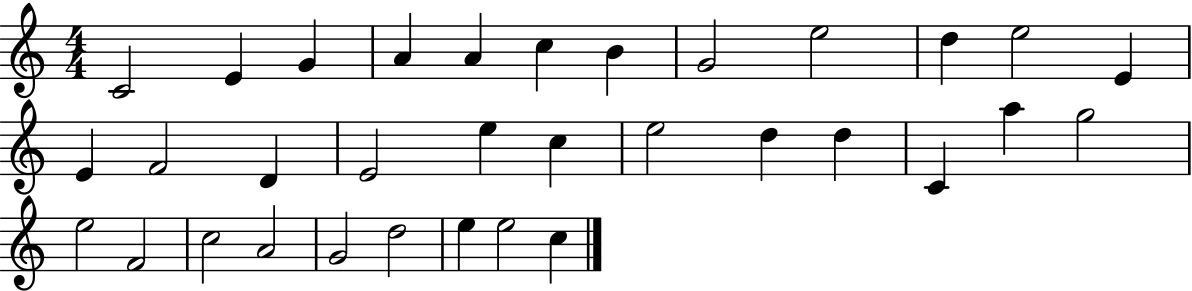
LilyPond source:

{
  \clef treble
  \numericTimeSignature
  \time 4/4
  \key c \major
  c'2 e'4 g'4 | a'4 a'4 c''4 b'4 | g'2 e''2 | d''4 e''2 e'4 | \break e'4 f'2 d'4 | e'2 e''4 c''4 | e''2 d''4 d''4 | c'4 a''4 g''2 | \break e''2 f'2 | c''2 a'2 | g'2 d''2 | e''4 e''2 c''4 | \break \bar "|."
}